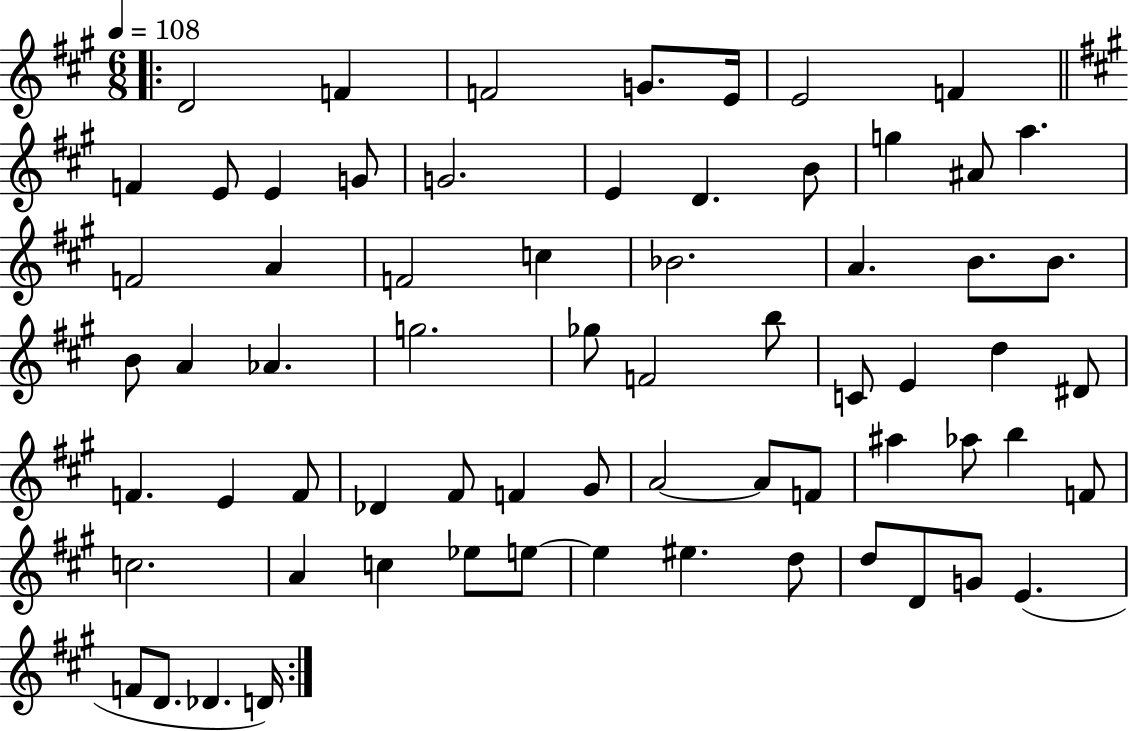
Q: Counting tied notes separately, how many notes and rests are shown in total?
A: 67